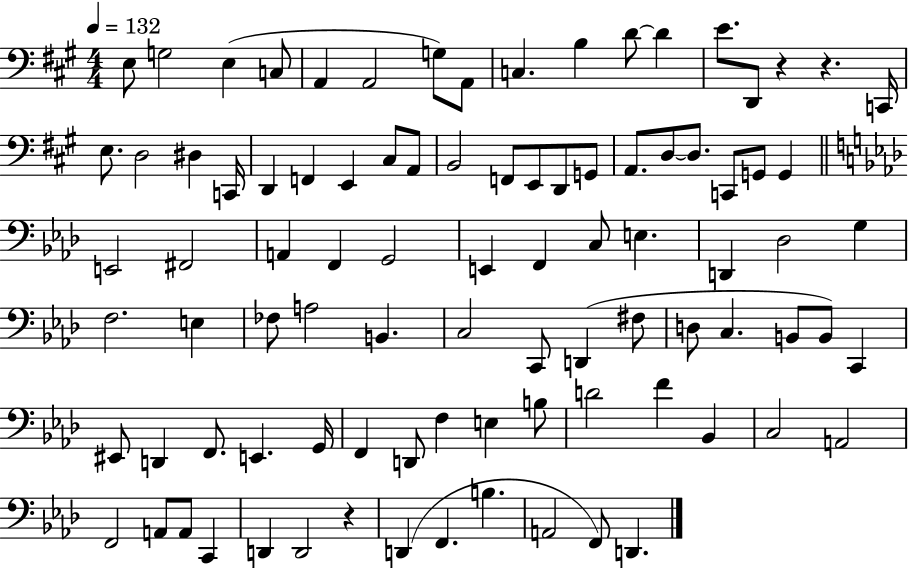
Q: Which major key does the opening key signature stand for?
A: A major